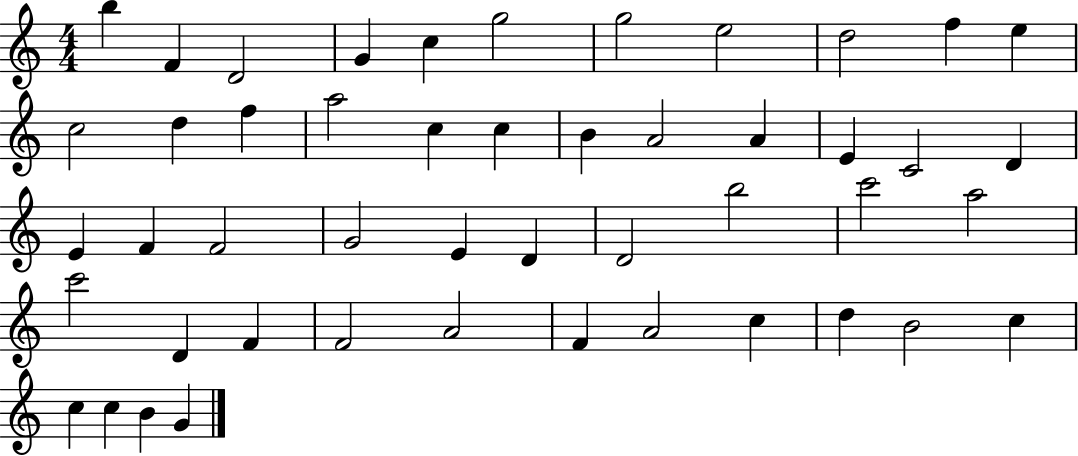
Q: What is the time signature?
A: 4/4